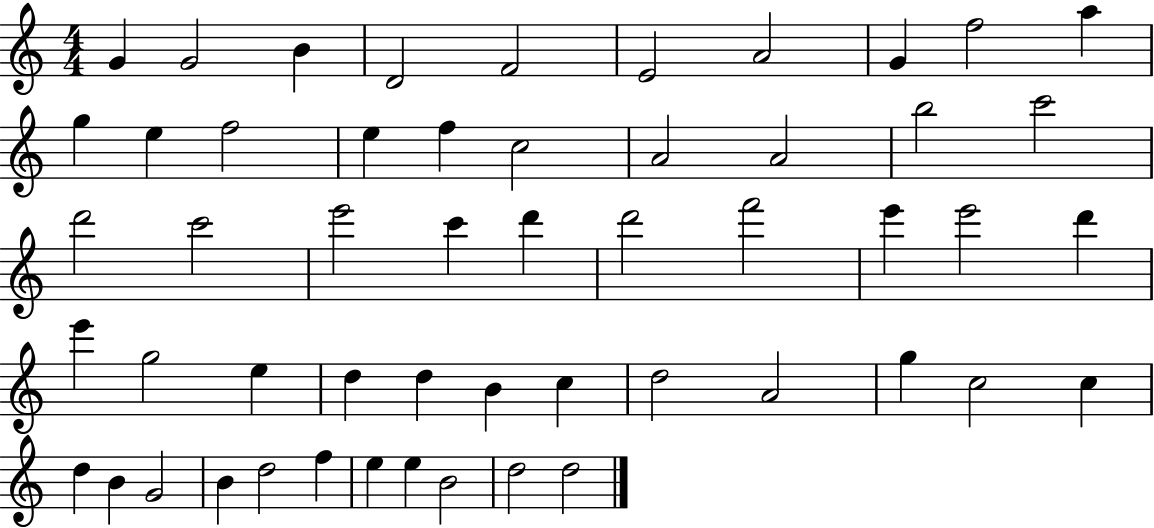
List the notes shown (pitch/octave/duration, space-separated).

G4/q G4/h B4/q D4/h F4/h E4/h A4/h G4/q F5/h A5/q G5/q E5/q F5/h E5/q F5/q C5/h A4/h A4/h B5/h C6/h D6/h C6/h E6/h C6/q D6/q D6/h F6/h E6/q E6/h D6/q E6/q G5/h E5/q D5/q D5/q B4/q C5/q D5/h A4/h G5/q C5/h C5/q D5/q B4/q G4/h B4/q D5/h F5/q E5/q E5/q B4/h D5/h D5/h